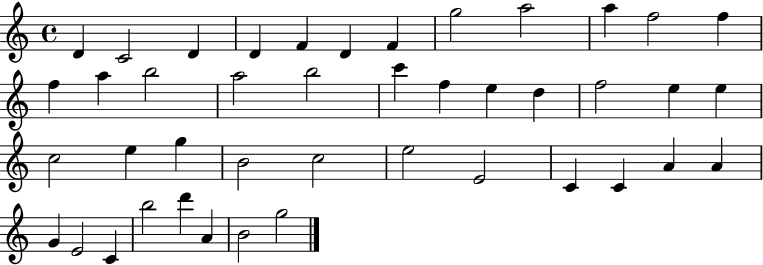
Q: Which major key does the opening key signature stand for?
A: C major